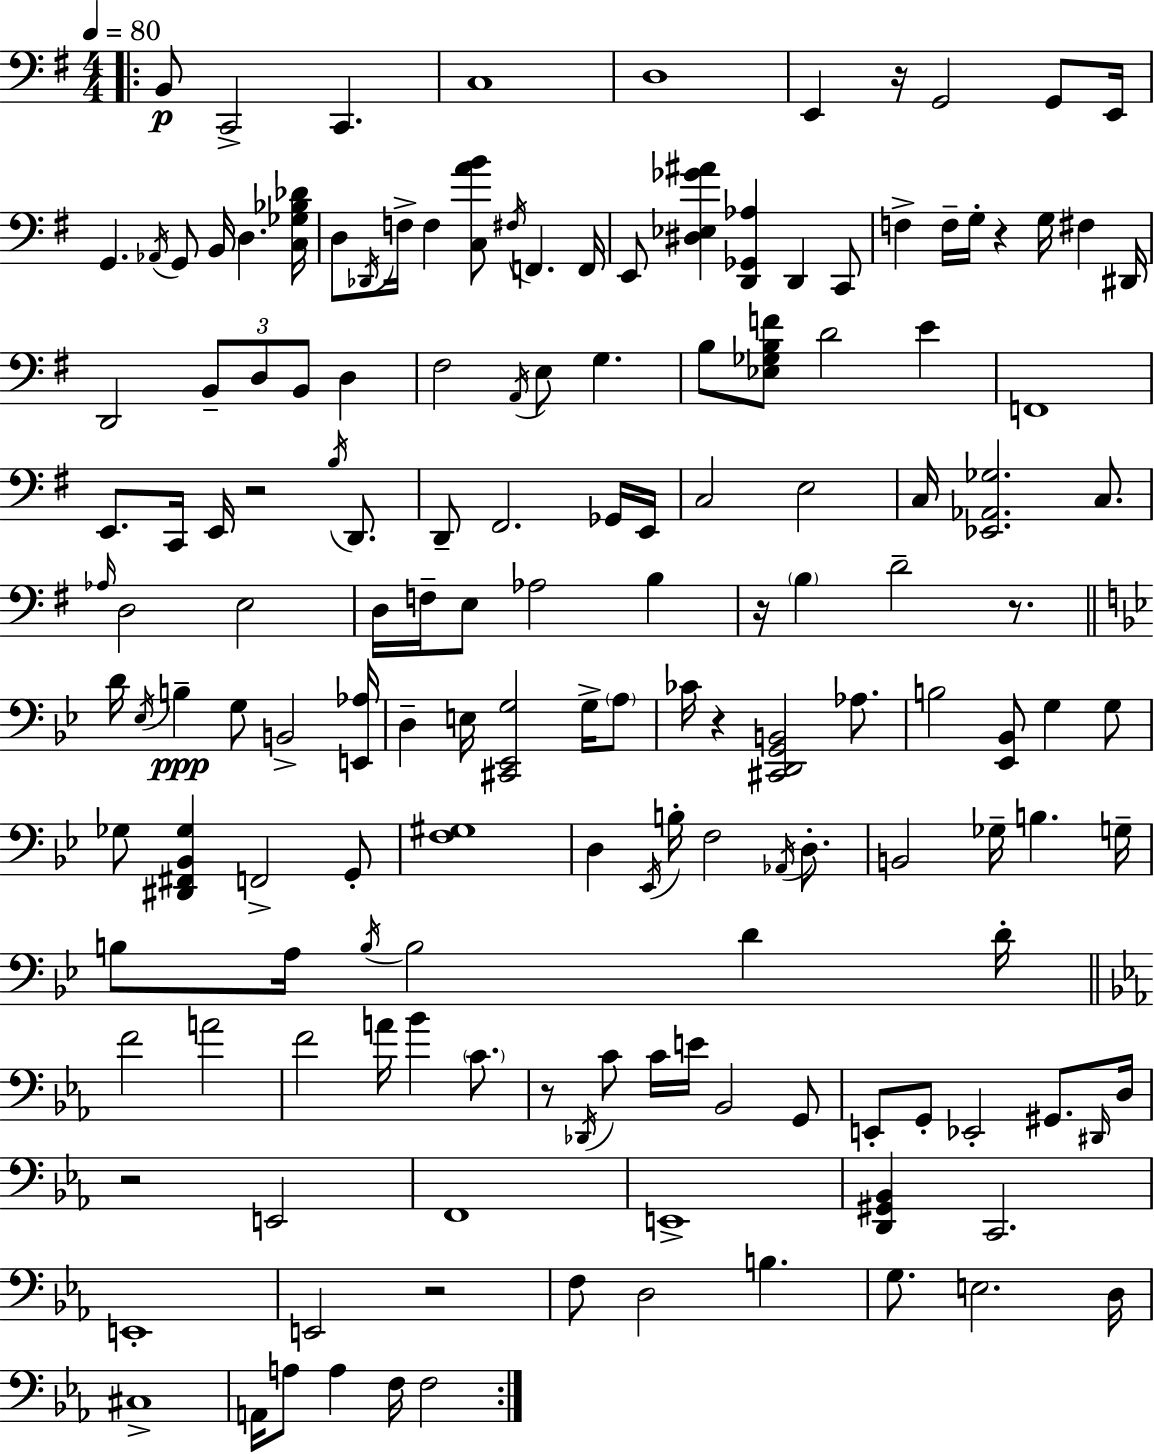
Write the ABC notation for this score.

X:1
T:
M:4/4
L:1/8
Q:1/4=80
K:Em clef=bass
|: !p!B,, !accent!C,,4 C,,3 | C,8 | D,8 | E,,2 z/2 G,,4 G,, E,,/2 |
G,,3 {/_A,,/2} G,, B,,/2 D,3 [C,_G,_B,_D]/2 | D, {/_D,,/2} !accent!=F,/2 =F,2 [C,AB] {/^F,/2} =F,,3 =F,,/2 | E,, [^D,_E,_G^A]2 [=D,,_G,,_A,]2 =D,,2 C,, | !accent!=F,2 !tenuto!=F,/2 .G,/2 z2 G,/2 ^F,2 ^D,,/2 |
D,,4 (3!tenuto!B,, D, B,, D,2 | F,4 {/A,,/2} E, G,3 | B, [_E,_G,B,=F] D4 =E2 | =F,,8 |
E,,3/2 C,,/2 E,,/2 z4 {/B,/2} D,,3/2 | !tenuto!D,, F,,6 _G,,/2 E,,/2 | C,4 E,4 | C,/2 [_E,,_A,,_G,]6 C,3/2 |
{_A,/2} D,4 E,4 | D,/2 !tenuto!=F,/2 E, _A,4 B,2 | z/2 B,2 !tenuto!D4 z3/2 ||
K:Bb clef=bass
D/2 {/E,/2} !ppp!!tenuto!=B,2 G, !accent!=B,,4 [=E,,_A,]/2 | !tenuto!D,2 =E,/2 [^C,,_E,,G,]4 !accent!G,/2 A, | _C/2 z2 [^C,,D,,G,,=B,,]4 _A,3/2 | =B,4 [E,,_B,,] G,2 G, |
_G, [^D,,^F,,B,,_G,]2 !accent!=F,,4 .=G,, | [F,^G,]8 | D,2 {/E,,/2} .=B,/2 F,4 {/_A,,/2} .D,3/2 | =B,,4 !tenuto!_G,/2 =B,3 !tenuto!=G,/2 |
=B, A,/2 {/=B,/2} =B,4 D2 .D/2 ||
K:Cm clef=bass
F4 =A4 | F4 =A/2 B2 C3/2 | z {/_D,,/2} C C/2 =E/2 B,,4 G,, | .=E,, .G,, ._E,,4 ^G,,3/2 {^D,,/2} =D,/2 |
z4 =E,,4 | F,,8 | !accent!=E,,8 | [D,,^G,,B,,]2 C,,6 |
.=E,,8 | =E,,4 z4 | F, D,4 =B,3 | G,3/2 =E,6 D,/2 |
!accent!^C,8 | =A,,/2 =A, =A,2 F,/2 F,4 :|